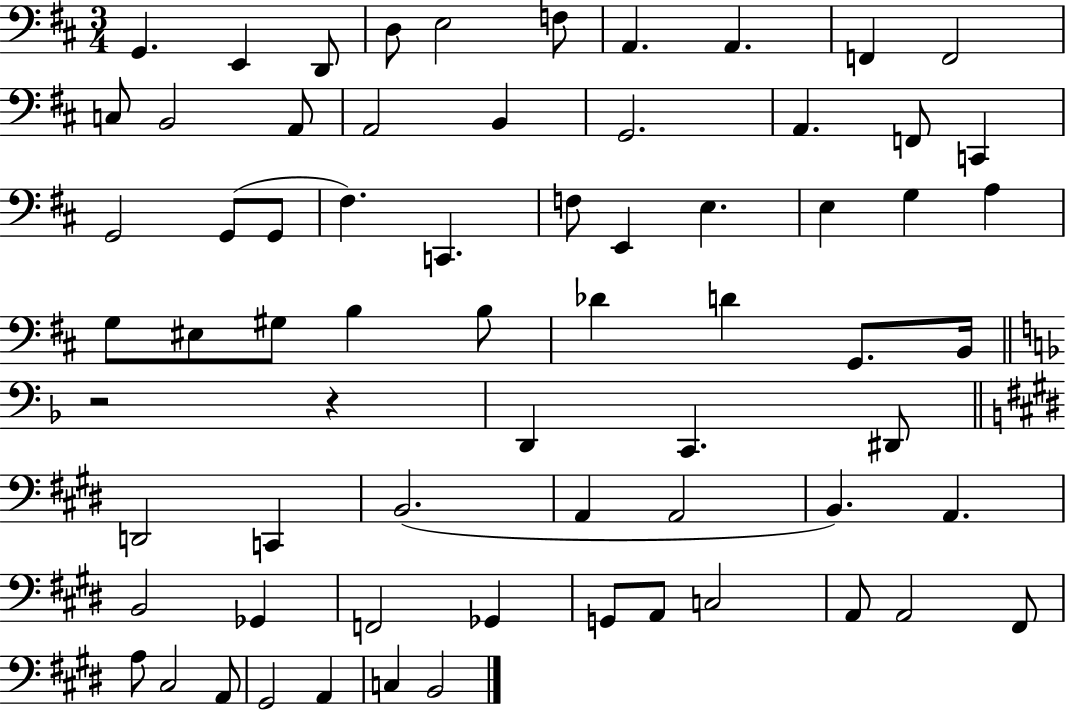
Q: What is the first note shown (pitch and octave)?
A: G2